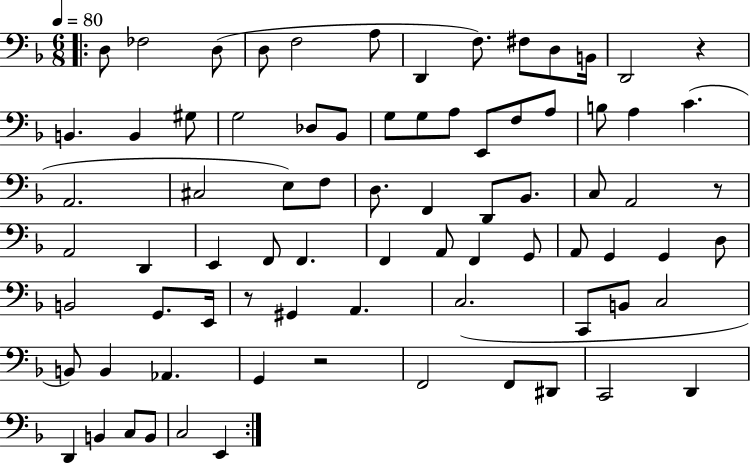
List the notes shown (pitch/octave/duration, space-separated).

D3/e Fb3/h D3/e D3/e F3/h A3/e D2/q F3/e. F#3/e D3/e B2/s D2/h R/q B2/q. B2/q G#3/e G3/h Db3/e Bb2/e G3/e G3/e A3/e E2/e F3/e A3/e B3/e A3/q C4/q. A2/h. C#3/h E3/e F3/e D3/e. F2/q D2/e Bb2/e. C3/e A2/h R/e A2/h D2/q E2/q F2/e F2/q. F2/q A2/e F2/q G2/e A2/e G2/q G2/q D3/e B2/h G2/e. E2/s R/e G#2/q A2/q. C3/h. C2/e B2/e C3/h B2/e B2/q Ab2/q. G2/q R/h F2/h F2/e D#2/e C2/h D2/q D2/q B2/q C3/e B2/e C3/h E2/q